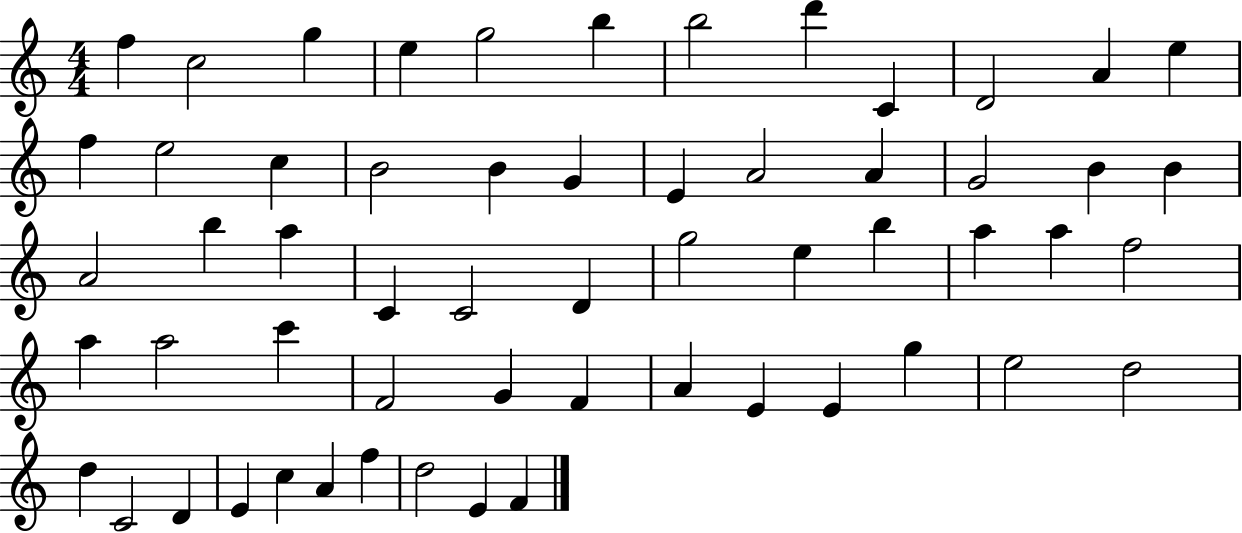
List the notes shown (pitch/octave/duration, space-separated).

F5/q C5/h G5/q E5/q G5/h B5/q B5/h D6/q C4/q D4/h A4/q E5/q F5/q E5/h C5/q B4/h B4/q G4/q E4/q A4/h A4/q G4/h B4/q B4/q A4/h B5/q A5/q C4/q C4/h D4/q G5/h E5/q B5/q A5/q A5/q F5/h A5/q A5/h C6/q F4/h G4/q F4/q A4/q E4/q E4/q G5/q E5/h D5/h D5/q C4/h D4/q E4/q C5/q A4/q F5/q D5/h E4/q F4/q